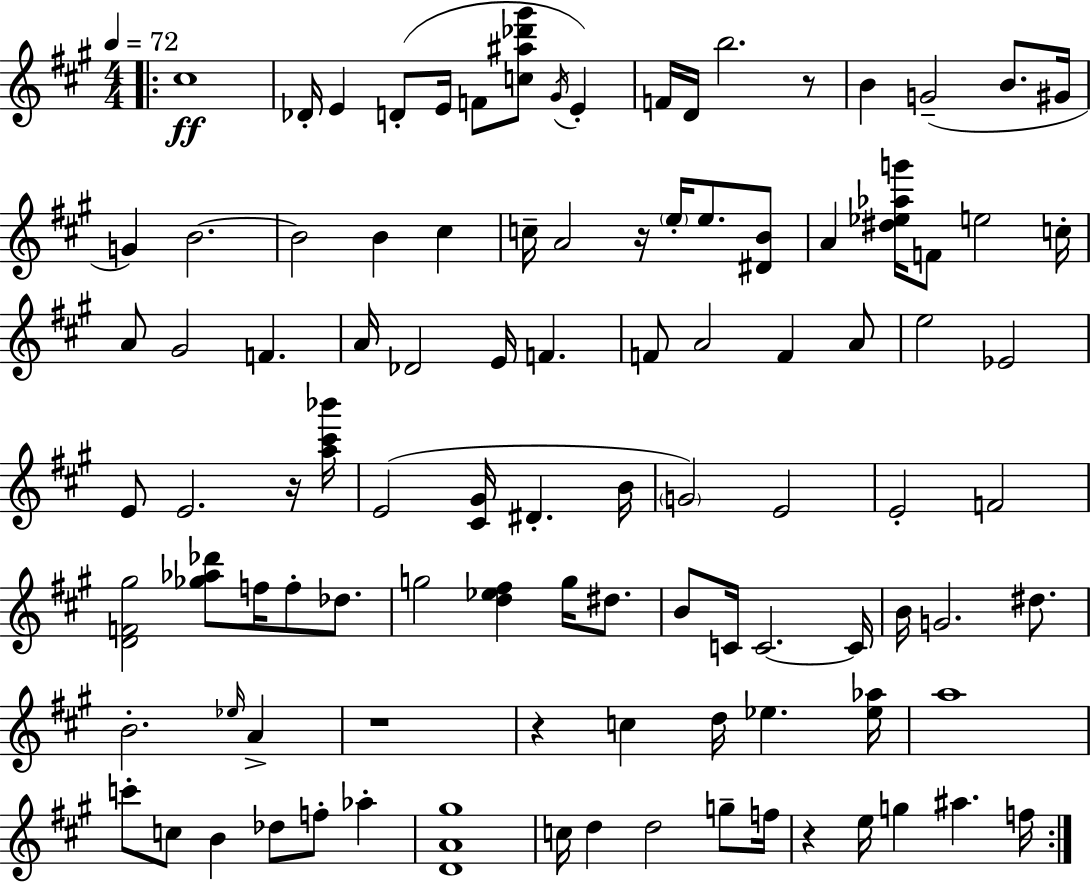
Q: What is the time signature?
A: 4/4